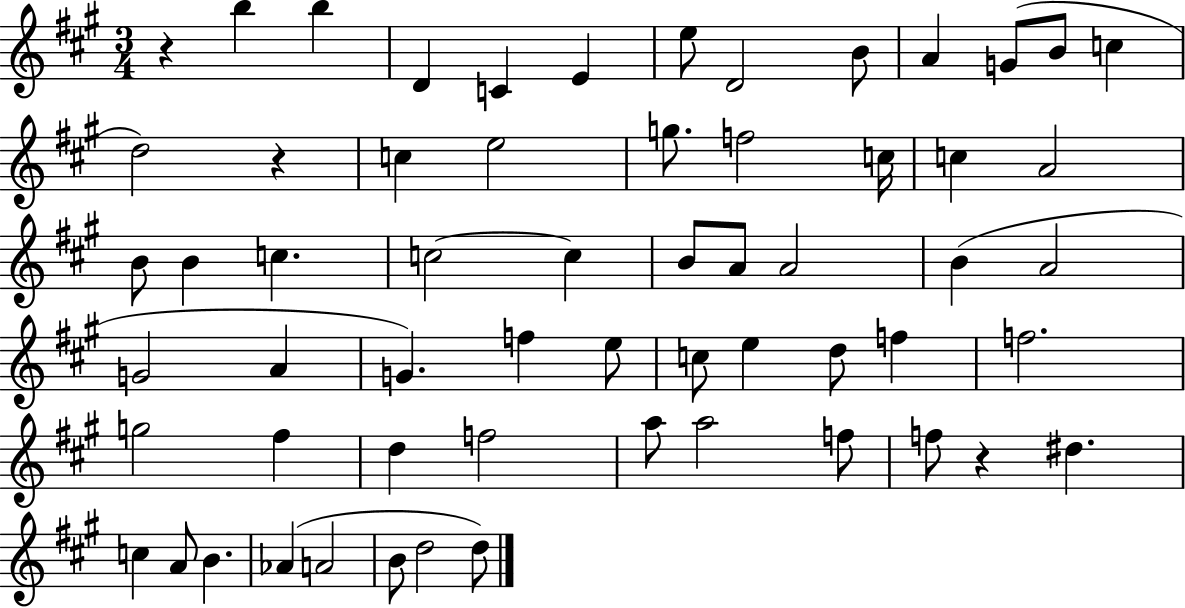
{
  \clef treble
  \numericTimeSignature
  \time 3/4
  \key a \major
  r4 b''4 b''4 | d'4 c'4 e'4 | e''8 d'2 b'8 | a'4 g'8( b'8 c''4 | \break d''2) r4 | c''4 e''2 | g''8. f''2 c''16 | c''4 a'2 | \break b'8 b'4 c''4. | c''2~ c''4 | b'8 a'8 a'2 | b'4( a'2 | \break g'2 a'4 | g'4.) f''4 e''8 | c''8 e''4 d''8 f''4 | f''2. | \break g''2 fis''4 | d''4 f''2 | a''8 a''2 f''8 | f''8 r4 dis''4. | \break c''4 a'8 b'4. | aes'4( a'2 | b'8 d''2 d''8) | \bar "|."
}